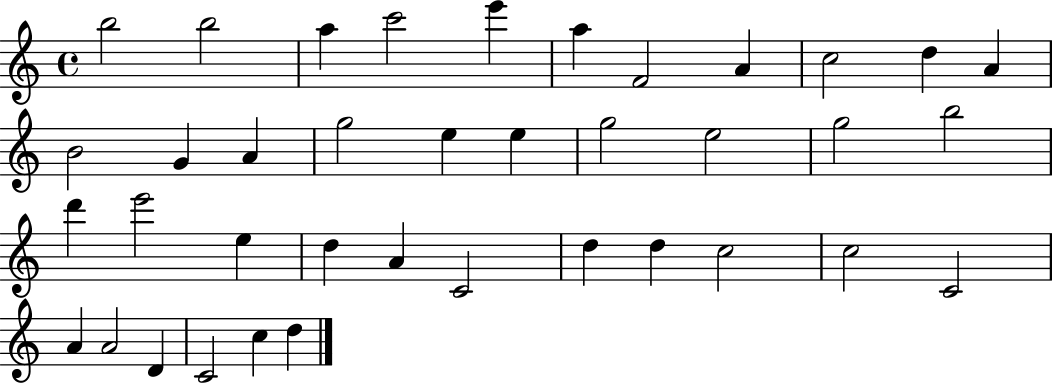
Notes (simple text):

B5/h B5/h A5/q C6/h E6/q A5/q F4/h A4/q C5/h D5/q A4/q B4/h G4/q A4/q G5/h E5/q E5/q G5/h E5/h G5/h B5/h D6/q E6/h E5/q D5/q A4/q C4/h D5/q D5/q C5/h C5/h C4/h A4/q A4/h D4/q C4/h C5/q D5/q